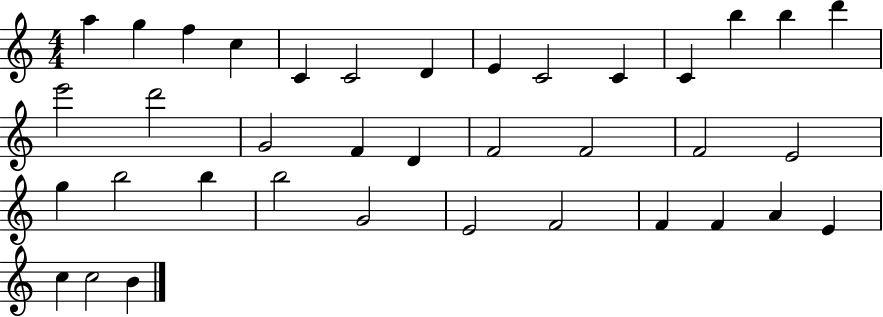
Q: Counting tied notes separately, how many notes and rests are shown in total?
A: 37